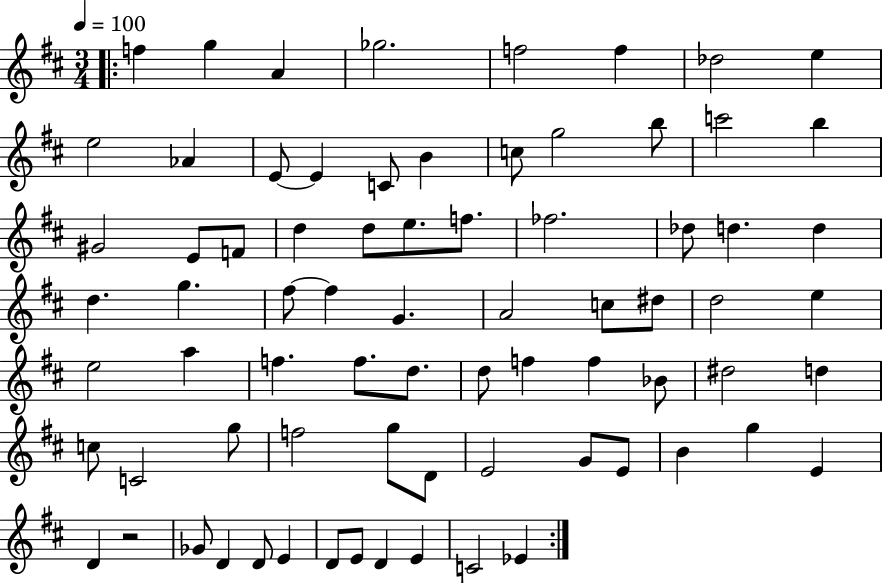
X:1
T:
M:3/4
L:1/8
Q:1/4=100
K:D
|: =f2 g2 A2 | _g6 | =f4 =f2 | _d4 e2 |
e4 _A2 | E- E2 =C B2 | =c g4 b | =c'4 b2 |
^G4 E =F | d2 d e3/2 =f3/2 | _f6 | _d =d3 =d2 |
d3 g3 | f- f2 G3 | A4 =c ^d | d4 e2 |
e4 a2 | =f3 =f3/2 d3/2 | d =f2 =f2 _B | ^d4 =d2 |
=c =C4 g | =f4 g D | E4 G E | B2 g2 E2 |
D2 z4 | _G D2 D E2 | D E D2 E2 | =C4 _E2 :|